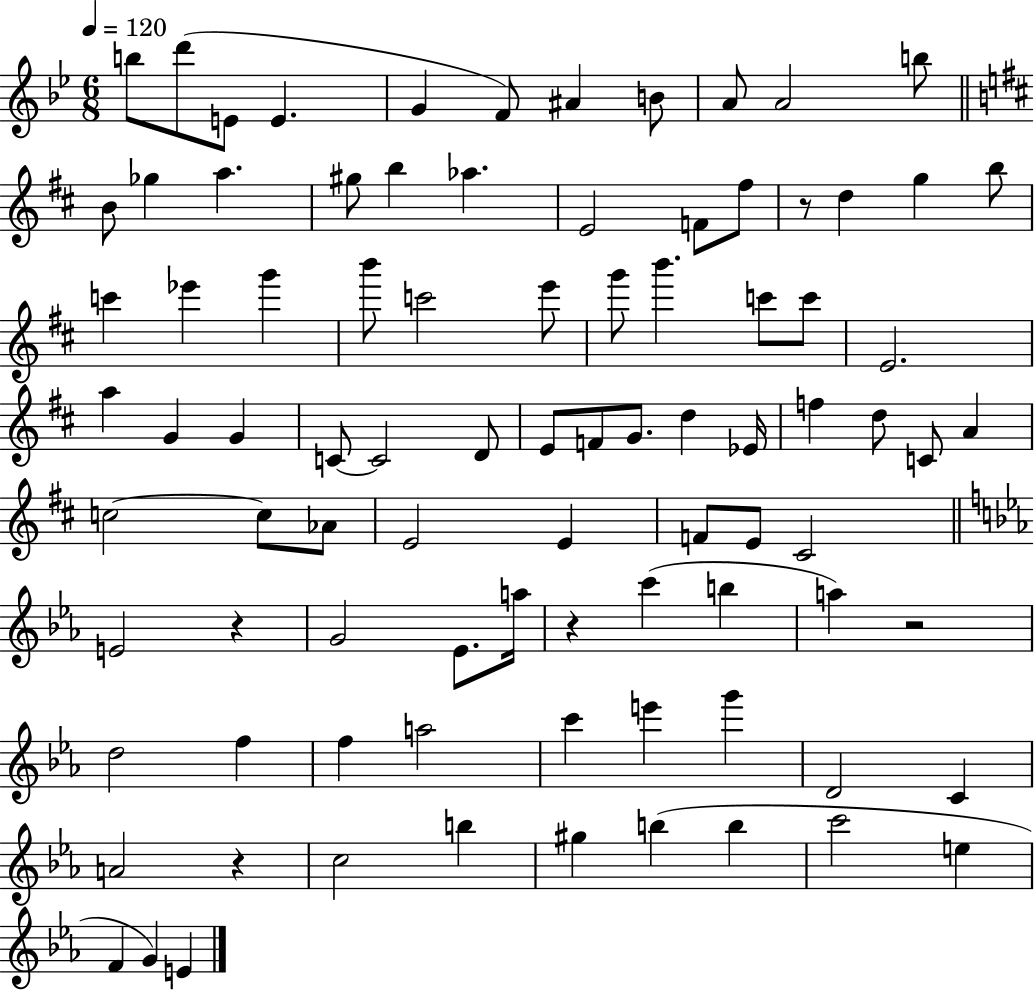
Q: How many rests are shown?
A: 5